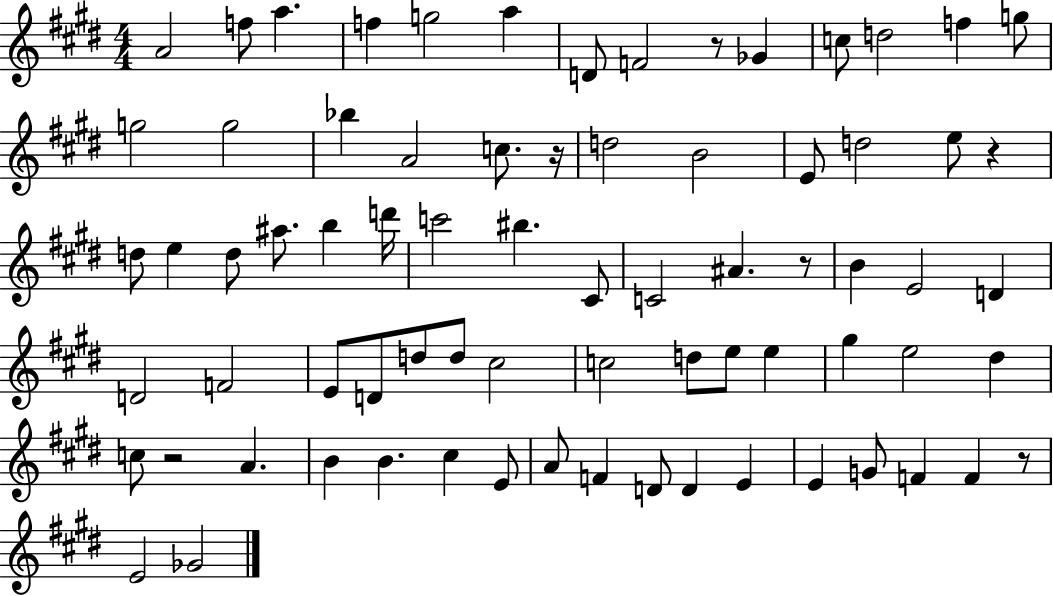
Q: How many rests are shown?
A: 6